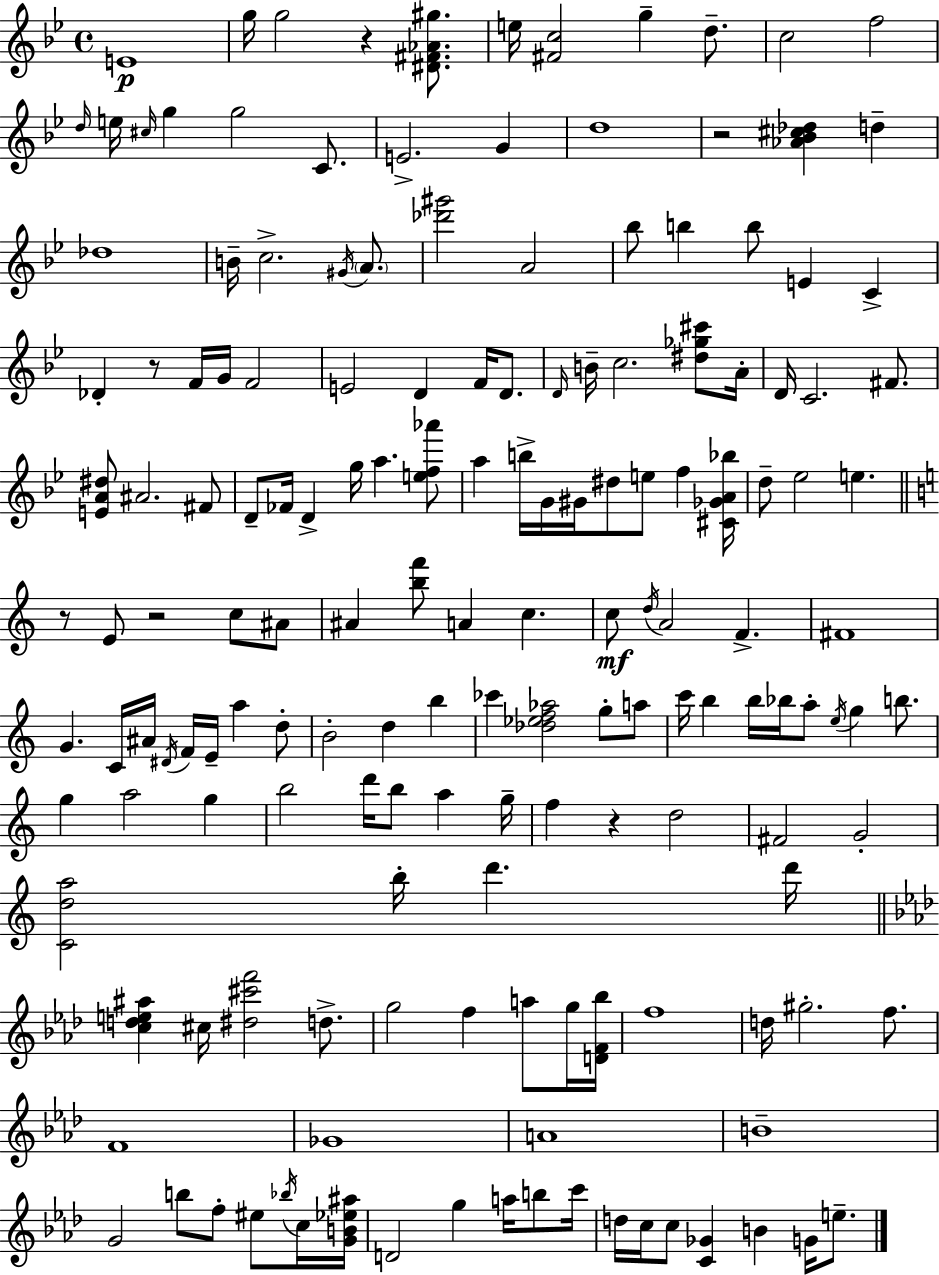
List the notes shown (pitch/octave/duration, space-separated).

E4/w G5/s G5/h R/q [D#4,F#4,Ab4,G#5]/e. E5/s [F#4,C5]/h G5/q D5/e. C5/h F5/h {D5/s} E5/s {C#5/s} G5/q G5/h C4/e. E4/h. G4/q D5/w R/h [Ab4,Bb4,C#5,Db5]/q D5/q Db5/w B4/s C5/h. {G#4/s} A4/e. [Db6,G#6]/h A4/h Bb5/e B5/q B5/e E4/q C4/q Db4/q R/e F4/s G4/s F4/h E4/h D4/q F4/s D4/e. {D4/s} B4/s C5/h. [D#5,Gb5,C#6]/e A4/s D4/s C4/h. F#4/e. [E4,A4,D#5]/e A#4/h. F#4/e D4/e Fb4/s D4/q G5/s A5/q. [E5,F5,Ab6]/e A5/q B5/s G4/s G#4/s D#5/e E5/e F5/q [C#4,Gb4,A4,Bb5]/s D5/e Eb5/h E5/q. R/e E4/e R/h C5/e A#4/e A#4/q [B5,F6]/e A4/q C5/q. C5/e {D5/s} A4/h F4/q. F#4/w G4/q. C4/s A#4/s {D#4/s} F4/s E4/s A5/q D5/e B4/h D5/q B5/q Cb6/q [Db5,Eb5,F5,Ab5]/h G5/e A5/e C6/s B5/q B5/s Bb5/s A5/e {E5/s} G5/q B5/e. G5/q A5/h G5/q B5/h D6/s B5/e A5/q G5/s F5/q R/q D5/h F#4/h G4/h [C4,D5,A5]/h B5/s D6/q. D6/s [C5,D5,E5,A#5]/q C#5/s [D#5,C#6,F6]/h D5/e. G5/h F5/q A5/e G5/s [D4,F4,Bb5]/s F5/w D5/s G#5/h. F5/e. F4/w Gb4/w A4/w B4/w G4/h B5/e F5/e E#5/e {Bb5/s} C5/s [G4,B4,Eb5,A#5]/s D4/h G5/q A5/s B5/e C6/s D5/s C5/s C5/e [C4,Gb4]/q B4/q G4/s E5/e.